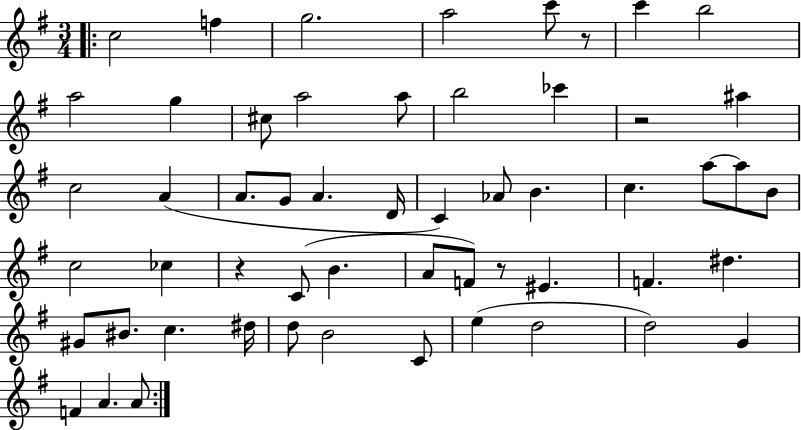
{
  \clef treble
  \numericTimeSignature
  \time 3/4
  \key g \major
  \repeat volta 2 { \bar ".|:" c''2 f''4 | g''2. | a''2 c'''8 r8 | c'''4 b''2 | \break a''2 g''4 | cis''8 a''2 a''8 | b''2 ces'''4 | r2 ais''4 | \break c''2 a'4( | a'8. g'8 a'4. d'16 | c'4) aes'8 b'4. | c''4. a''8~ a''8 b'8 | \break c''2 ces''4 | r4 c'8( b'4. | a'8 f'8) r8 eis'4. | f'4. dis''4. | \break gis'8 bis'8. c''4. dis''16 | d''8 b'2 c'8 | e''4( d''2 | d''2) g'4 | \break f'4 a'4. a'8 | }
}